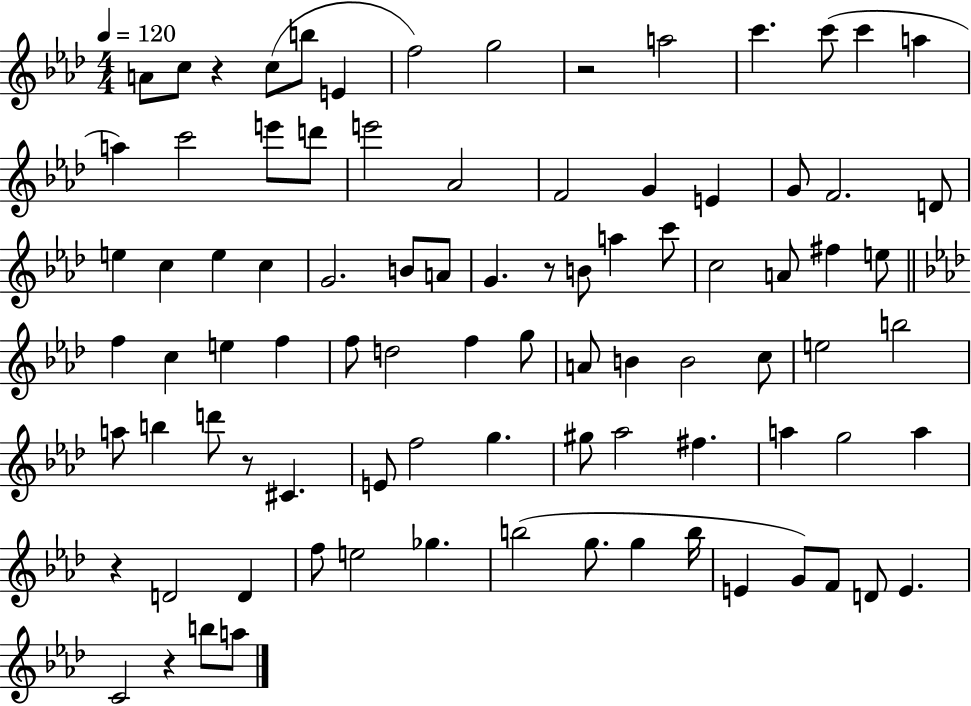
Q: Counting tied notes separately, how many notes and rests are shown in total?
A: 89